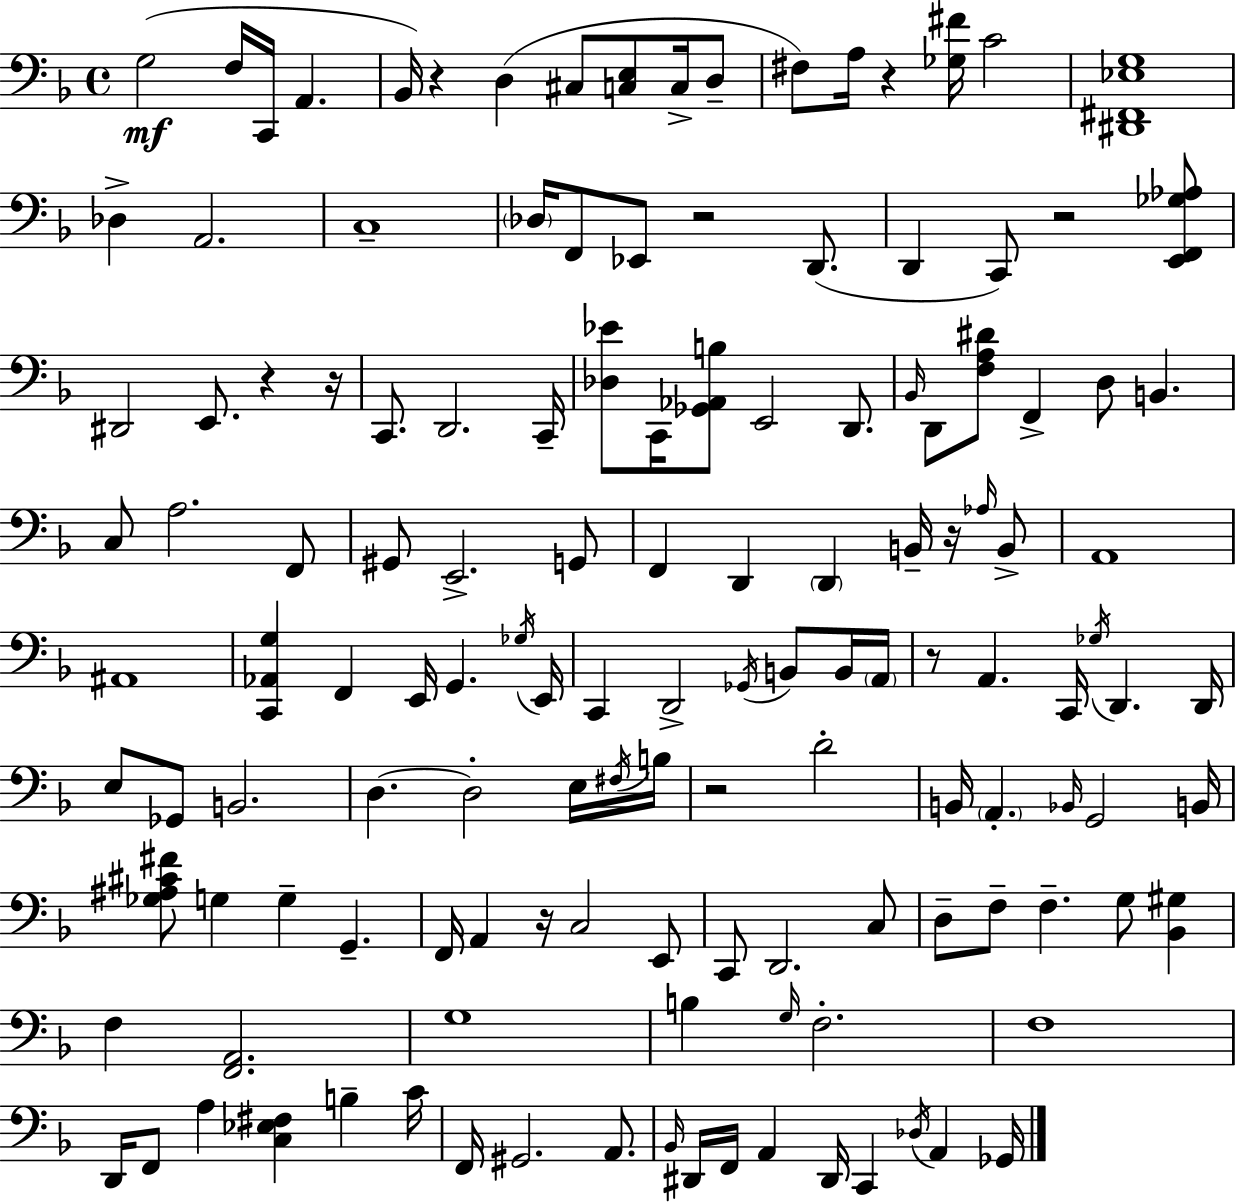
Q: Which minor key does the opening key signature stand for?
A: D minor